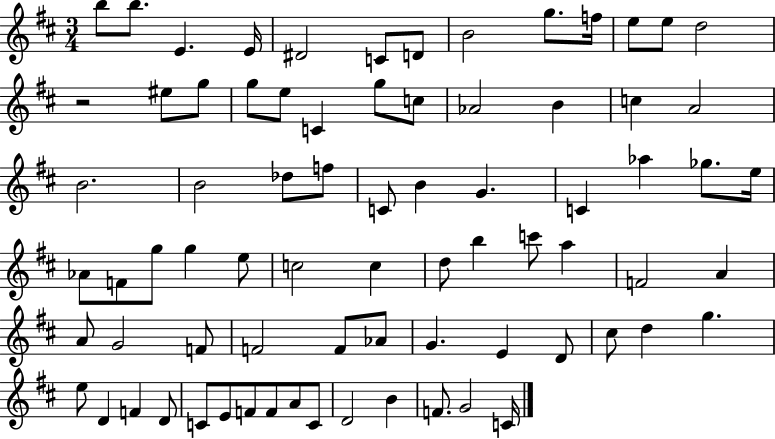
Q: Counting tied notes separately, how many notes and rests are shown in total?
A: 76